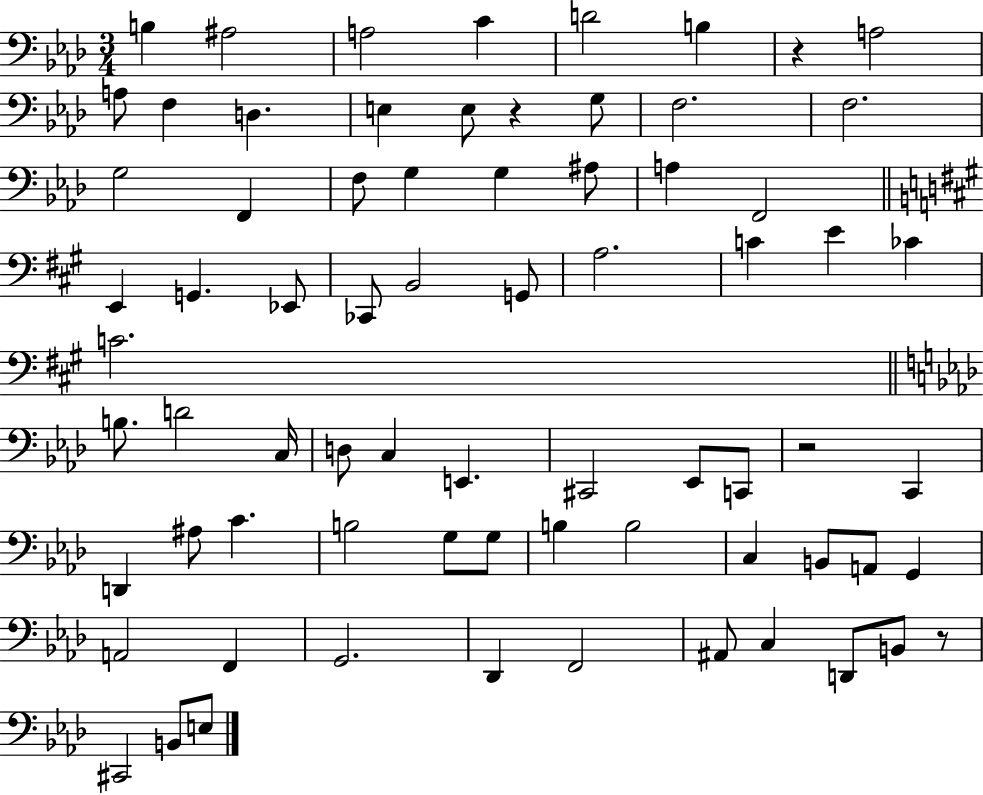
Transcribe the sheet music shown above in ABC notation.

X:1
T:
M:3/4
L:1/8
K:Ab clef=bass
=B,2 ^A,4 | =A,4 C2 | =D4 =B,2 | z2 =A,4 |
=A, F,2 =D,3 | =E,2 =E, z2 G, | F,6 | F,6 |
G,4 F,,2 | F, G,2 G,2 ^A, | =A,2 F,,4 ||
K:A clef=bass
E,,2 =G,,3 _E,, | _C,, B,,4 =G,, | A,6 | =C2 E2 _C2 |
=C6 ||
K:Ab clef=bass
=B,3/2 =D4 C,/2 | =D, C,2 =E,,3 | ^C,,4 E,, =C,, | z4 C,,2 |
=D,,2 ^A, C3 | =B,4 G, G, | =B,2 =B,4 | C,2 =B,, =A,, G,,2 |
=A,,4 F,,2 | G,,6 | D,,2 F,,4 | ^A,, C,2 =D,, =B,, z |
^C,,4 =B,, =E, |]